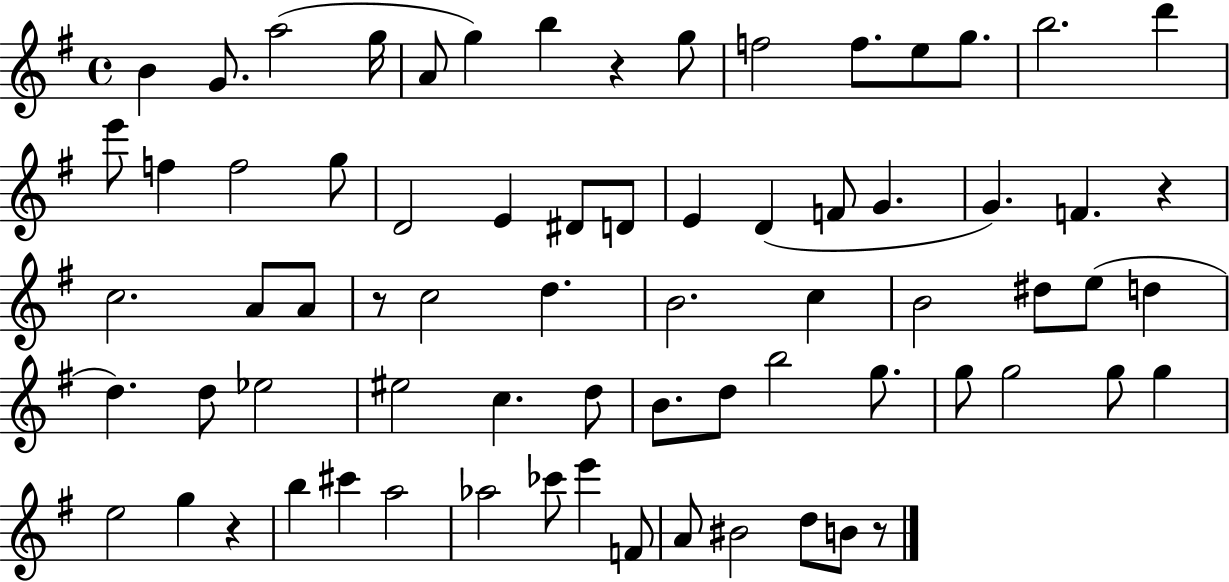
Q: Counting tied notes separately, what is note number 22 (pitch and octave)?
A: D4